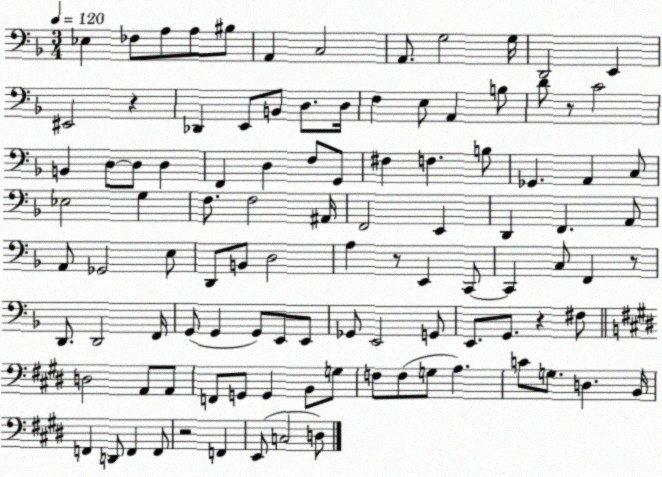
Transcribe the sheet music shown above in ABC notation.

X:1
T:
M:3/4
L:1/8
Q:1/4=120
K:F clef=bass
_E,2 _F, A, A, ^B, | A,,2 C,4 | A,,3/2 G,4 G,/2 | D,,4 E,,2 |
^E,,4 z2 | _D,,2 E,, =B,, =D,3/2 =D,/2 | F,2 E, A,,2 =B, | D z C4 |
=B,,2 D,- D, D,2 | F,,2 D,2 F, G,, | ^F,2 =F,3 =B, | _G,,3 A,,2 C, |
_E,4 G,2 | F,3/2 F,4 ^A,,/2 | F,,4 E,,2 | D,,2 F,,3 A,, |
A,, _G,,4 E, | D,, =B,, D,4 | A,2 z E,,2 C,,- | C,,2 C, F,,2 z |
D,,3/2 D,,4 F,,/2 | (G,, G,,2 G,,) E,, E,, | _G,, E,,4 =G,, | E,,3/2 G,,3/2 z2 ^F, ||
K:E clef=bass
=D,4 A,, A,, | =F,, =G,, =G,,2 B,, =G, | =F, (=F, =G, A,3) | =C =G,3/2 =D,3 B,,/2 |
=F,,2 =D,, =F,,2 =F,, | z4 =F,,2 | (E,, =C,4 =D,) |]